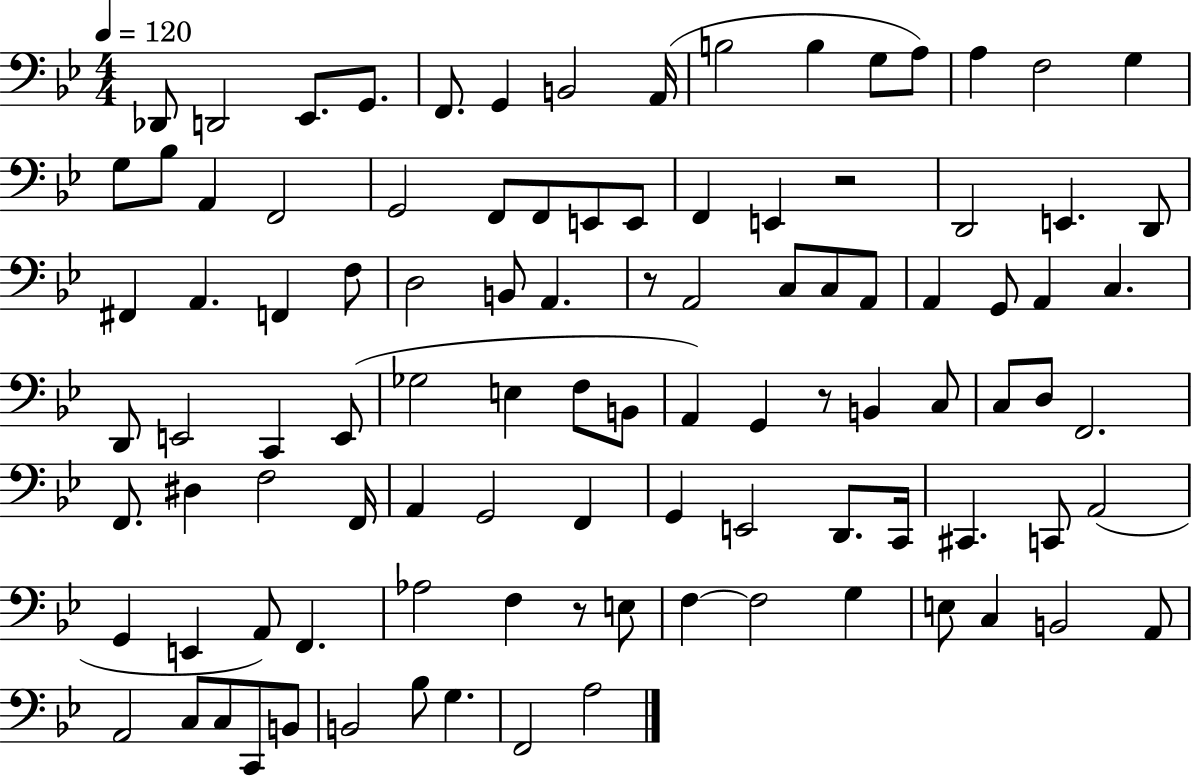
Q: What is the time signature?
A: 4/4